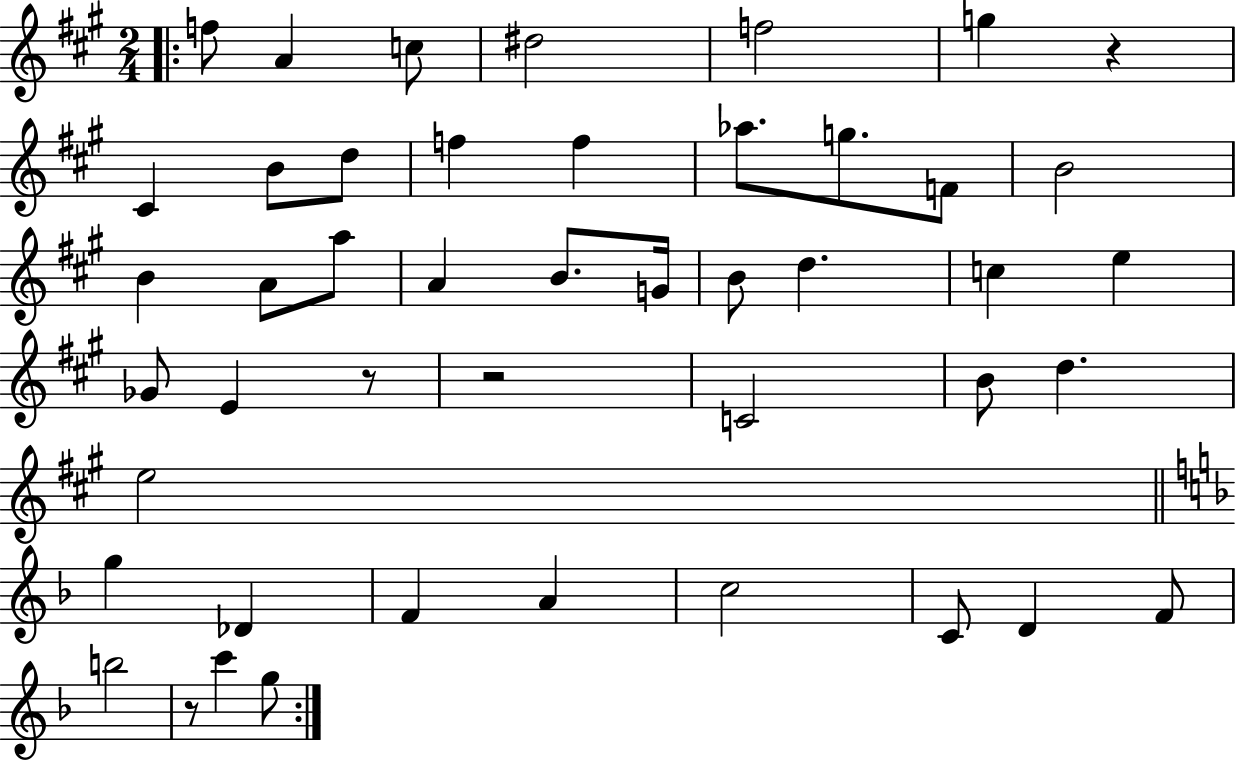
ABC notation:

X:1
T:
M:2/4
L:1/8
K:A
|: =f A2 =c | ^d4 | =f4 | =g2 z2 |
C2 B d | =f2 =f2 | _a3/2 =g3/2 =F | B4 |
B2 A a | A2 B3/2 =G/2 | B d3 | =c2 e2 |
_G E2 z | z4 | =C4 | B d3 |
e4 ||
K:Dm
g2 _D2 | F2 A2 | c4 | C D2 F |
=b4 | z c'2 g :|